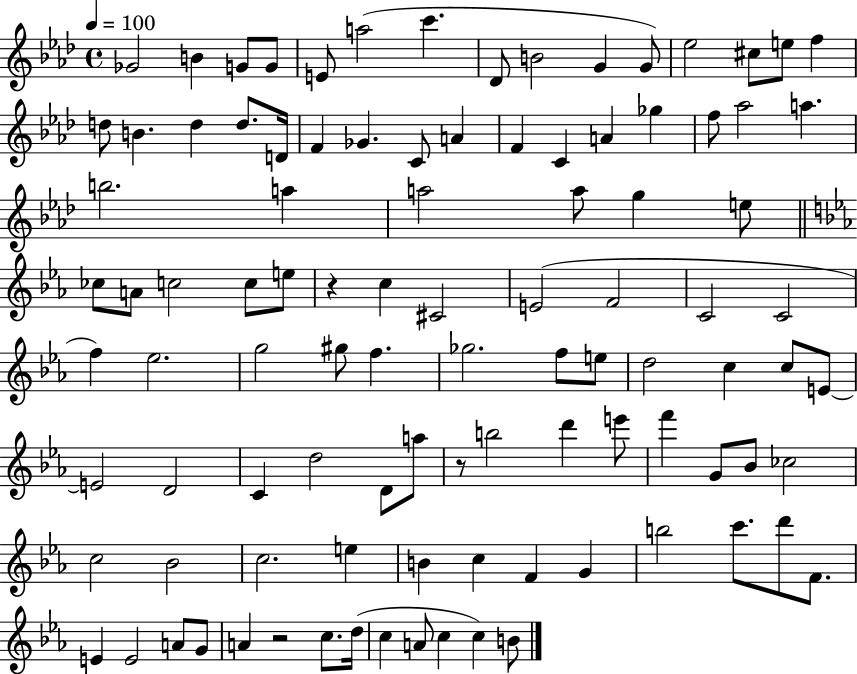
Gb4/h B4/q G4/e G4/e E4/e A5/h C6/q. Db4/e B4/h G4/q G4/e Eb5/h C#5/e E5/e F5/q D5/e B4/q. D5/q D5/e. D4/s F4/q Gb4/q. C4/e A4/q F4/q C4/q A4/q Gb5/q F5/e Ab5/h A5/q. B5/h. A5/q A5/h A5/e G5/q E5/e Cb5/e A4/e C5/h C5/e E5/e R/q C5/q C#4/h E4/h F4/h C4/h C4/h F5/q Eb5/h. G5/h G#5/e F5/q. Gb5/h. F5/e E5/e D5/h C5/q C5/e E4/e E4/h D4/h C4/q D5/h D4/e A5/e R/e B5/h D6/q E6/e F6/q G4/e Bb4/e Cb5/h C5/h Bb4/h C5/h. E5/q B4/q C5/q F4/q G4/q B5/h C6/e. D6/e F4/e. E4/q E4/h A4/e G4/e A4/q R/h C5/e. D5/s C5/q A4/e C5/q C5/q B4/e